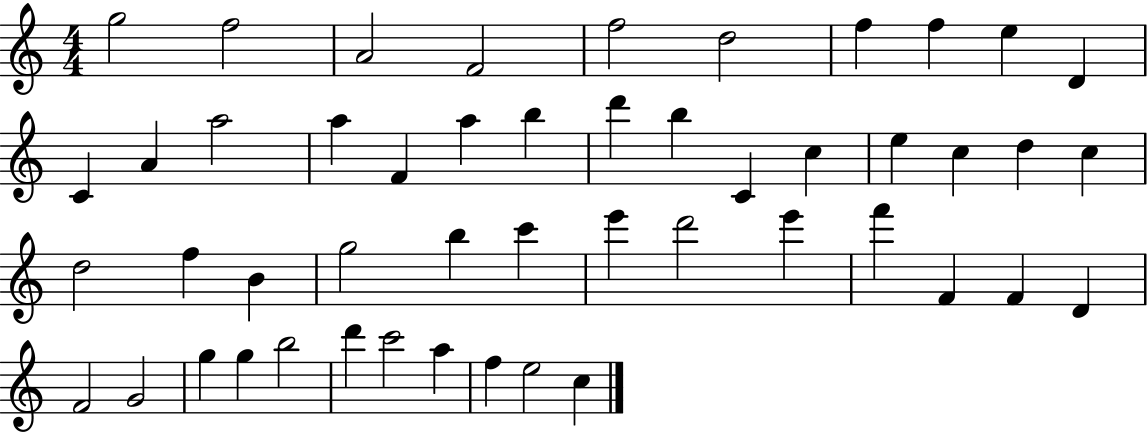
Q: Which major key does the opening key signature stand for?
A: C major